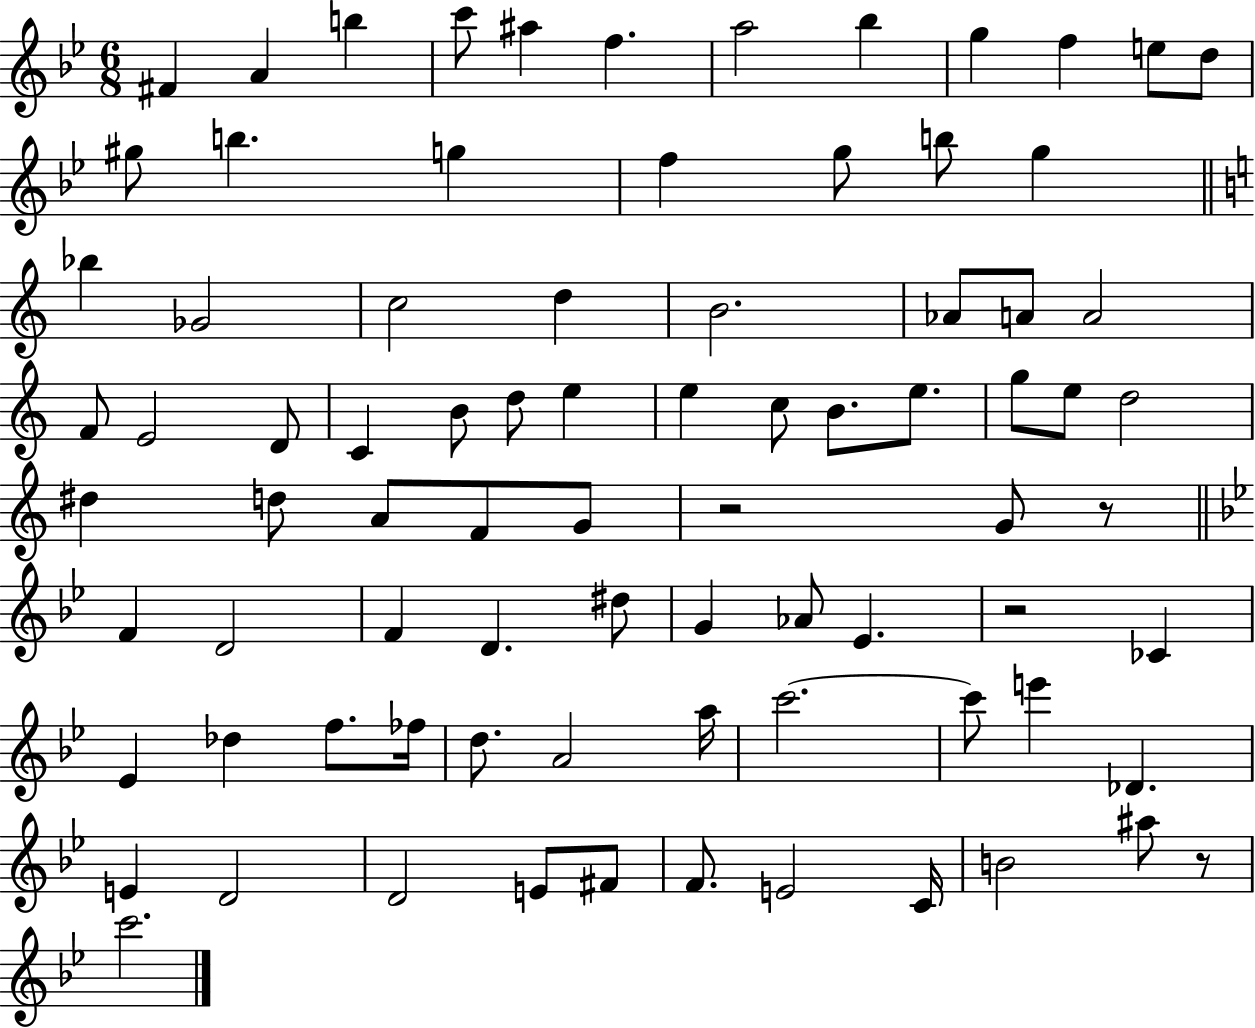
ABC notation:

X:1
T:
M:6/8
L:1/8
K:Bb
^F2 A2 =b2 | c' ^a2 f3 | a4 b2 | g2 f2 =e d |
^g =b3 =g2 | f2 g =b g2 ||
K:C
_b2 _G4 | c4 d2 | B6 | _A =A =A4 |
F E4 D | C2 B d e2 | e2 c B3/2 e3/2 | g e d4 |
^d2 =d A F G | z4 G z ||
K:Bb
F2 D4 | F2 D3 ^d | G2 _A E3 | z4 _C2 |
E2 _d2 f3/2 _f/2 | d3/2 A4 a/2 | c'6- | c' =e'2 _D3 |
=E2 D4 | D4 =E ^F | F3/2 =E4 C/2 | =B4 ^a z |
c'6 |]